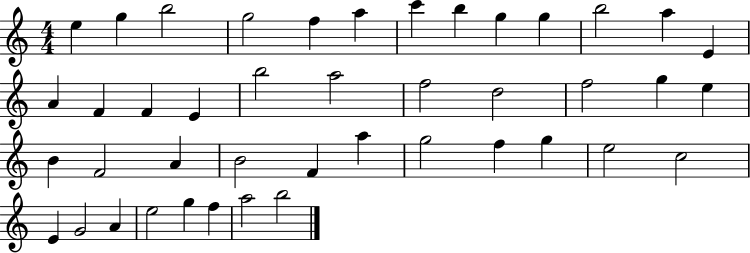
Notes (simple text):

E5/q G5/q B5/h G5/h F5/q A5/q C6/q B5/q G5/q G5/q B5/h A5/q E4/q A4/q F4/q F4/q E4/q B5/h A5/h F5/h D5/h F5/h G5/q E5/q B4/q F4/h A4/q B4/h F4/q A5/q G5/h F5/q G5/q E5/h C5/h E4/q G4/h A4/q E5/h G5/q F5/q A5/h B5/h